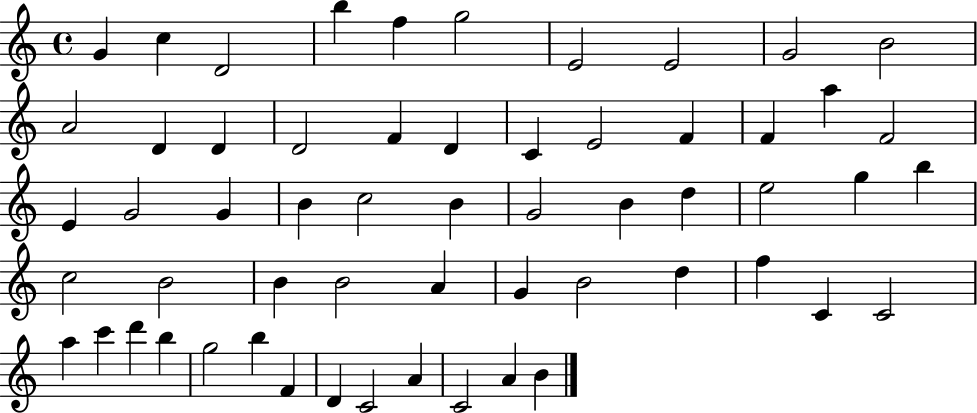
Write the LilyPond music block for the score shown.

{
  \clef treble
  \time 4/4
  \defaultTimeSignature
  \key c \major
  g'4 c''4 d'2 | b''4 f''4 g''2 | e'2 e'2 | g'2 b'2 | \break a'2 d'4 d'4 | d'2 f'4 d'4 | c'4 e'2 f'4 | f'4 a''4 f'2 | \break e'4 g'2 g'4 | b'4 c''2 b'4 | g'2 b'4 d''4 | e''2 g''4 b''4 | \break c''2 b'2 | b'4 b'2 a'4 | g'4 b'2 d''4 | f''4 c'4 c'2 | \break a''4 c'''4 d'''4 b''4 | g''2 b''4 f'4 | d'4 c'2 a'4 | c'2 a'4 b'4 | \break \bar "|."
}